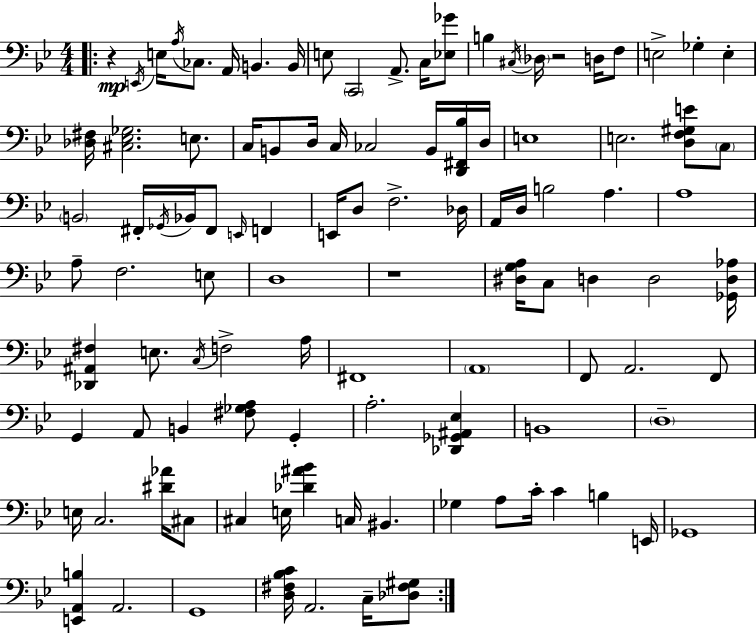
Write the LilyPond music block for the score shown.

{
  \clef bass
  \numericTimeSignature
  \time 4/4
  \key g \minor
  \repeat volta 2 { \bar ".|:" r4\mp \acciaccatura { e,16 } e16 \acciaccatura { a16 } ces8. a,16 b,4. b,16 | e8 \parenthesize c,2 a,8.-> c16 <ees ges'>8 | b4 \acciaccatura { cis16 } \parenthesize des16 r2 d16 f8 | e2-> ges4-. e4-. | \break <des fis>16 <cis ees ges>2. e8. | c16 b,8 d16 c16 ces2 b,16 <d, fis, bes>16 d16 | e1 | e2. <d f gis e'>8 \parenthesize c8 | \break \parenthesize b,2 fis,16-. \acciaccatura { ges,16 } bes,16 fis,8 \grace { e,16 } f,4 | e,16 d8 f2.-> des16 | a,16 d16 b2 a4. | a1 | \break a8-- f2. e8 | d1 | r1 | <dis g a>16 c8 d4 d2 <ges, d aes>16 | \break <des, ais, fis>4 e8. \acciaccatura { c16 } f2-> a16 | fis,1 | \parenthesize a,1 | f,8 a,2. f,8 | \break g,4 a,8 b,4 <fis ges a>8 g,4-. | a2.-. <des, ges, ais, ees>4 | b,1 | \parenthesize d1-- | \break e16 c2. <dis' aes'>16 cis8 | cis4 e16 <des' ais' bes'>4 c16 bis,4. | ges4 a8 c'16-. c'4 b4 e,16 | ges,1 | \break <e, a, b>4 a,2. | g,1 | <d fis bes c'>16 a,2. c16-- <des fis gis>8 | }
}